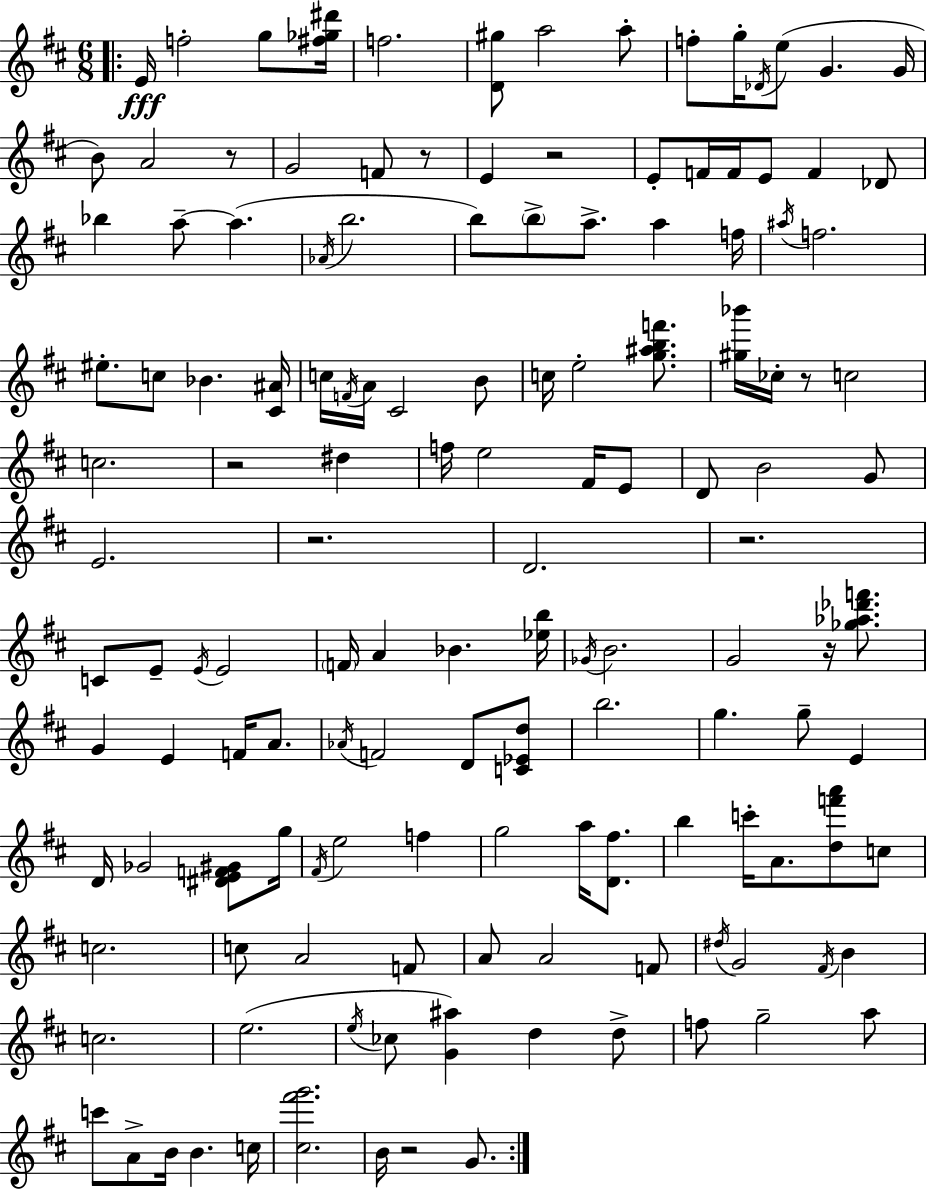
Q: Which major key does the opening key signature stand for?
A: D major